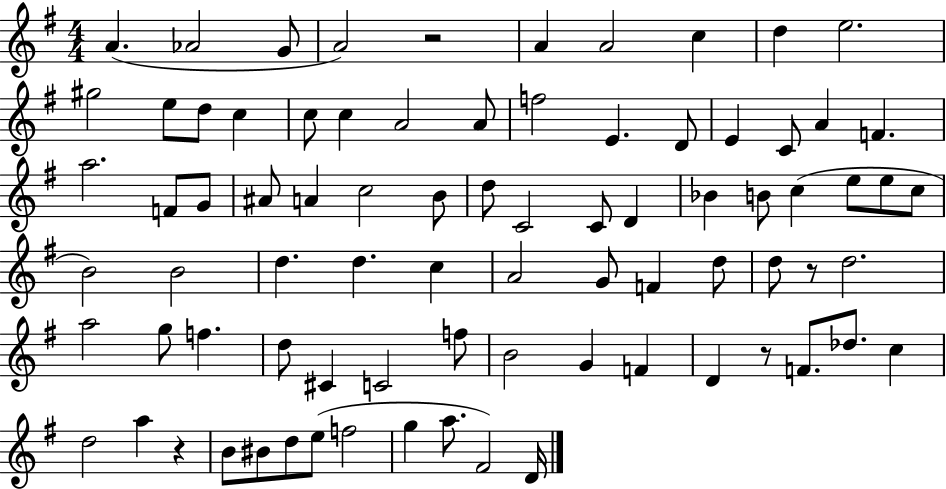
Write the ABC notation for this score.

X:1
T:
M:4/4
L:1/8
K:G
(A3 _A4 G | A4) z4 | A2 A4 c2 | d2 e6 |
^g4 e d c2 | c c2 A4 A | =f4 E3 D | E2 C A2 =F3 |
a6 =F G | ^A =A2 c4 B | d C4 C D2 | _B2 =B (c2 e e c |
B4) B4 | d3 d3 c2 | A4 G =F2 d | d z d6 |
a4 g =f3 | d ^C2 =C4 =f | B4 G2 =F2 | D2 z =F3/2 _d3/2 c2 |
d4 a2 z2 | B ^B d (e =f4 | g2 a3/2 F4) D/2 |]